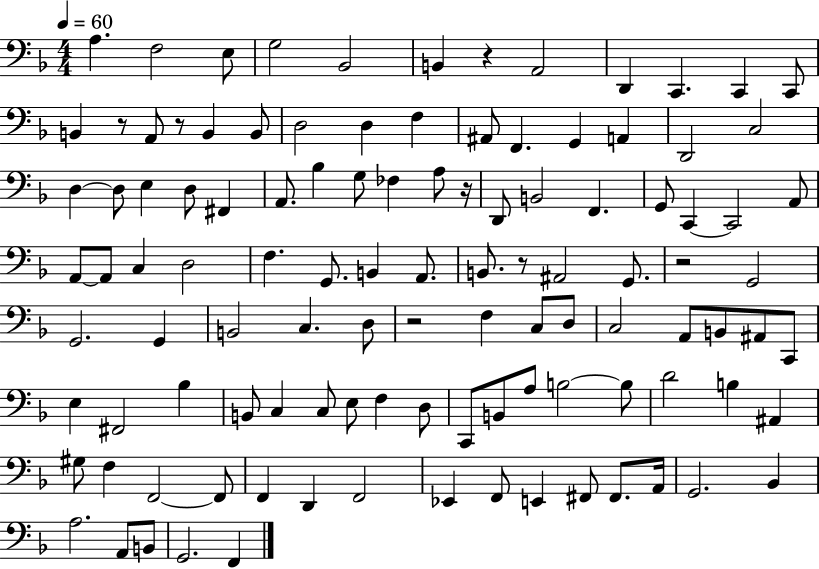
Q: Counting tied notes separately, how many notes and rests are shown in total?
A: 110